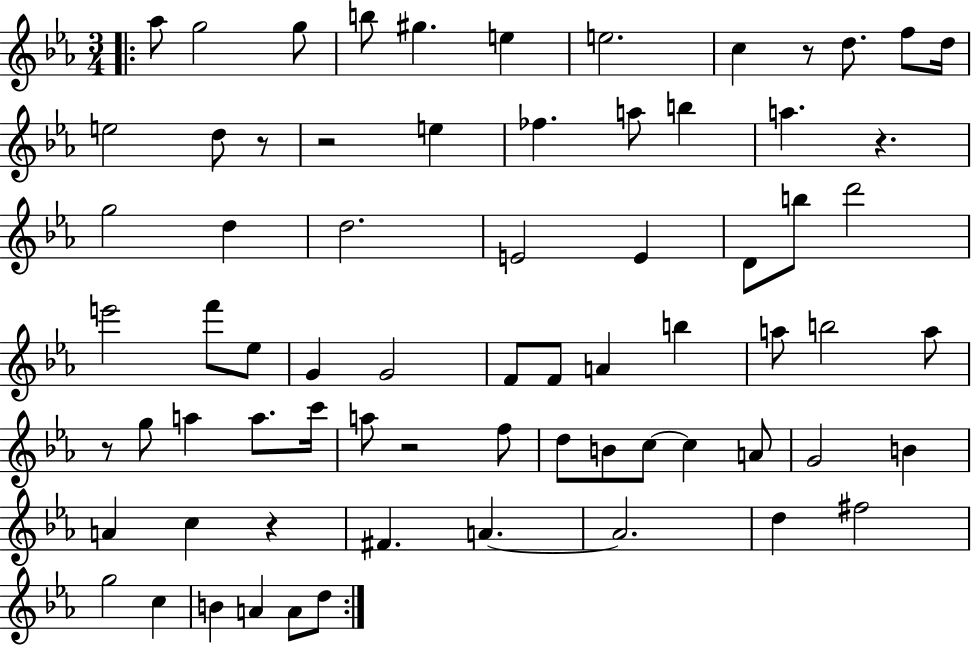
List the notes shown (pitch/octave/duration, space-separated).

Ab5/e G5/h G5/e B5/e G#5/q. E5/q E5/h. C5/q R/e D5/e. F5/e D5/s E5/h D5/e R/e R/h E5/q Fb5/q. A5/e B5/q A5/q. R/q. G5/h D5/q D5/h. E4/h E4/q D4/e B5/e D6/h E6/h F6/e Eb5/e G4/q G4/h F4/e F4/e A4/q B5/q A5/e B5/h A5/e R/e G5/e A5/q A5/e. C6/s A5/e R/h F5/e D5/e B4/e C5/e C5/q A4/e G4/h B4/q A4/q C5/q R/q F#4/q. A4/q. A4/h. D5/q F#5/h G5/h C5/q B4/q A4/q A4/e D5/e